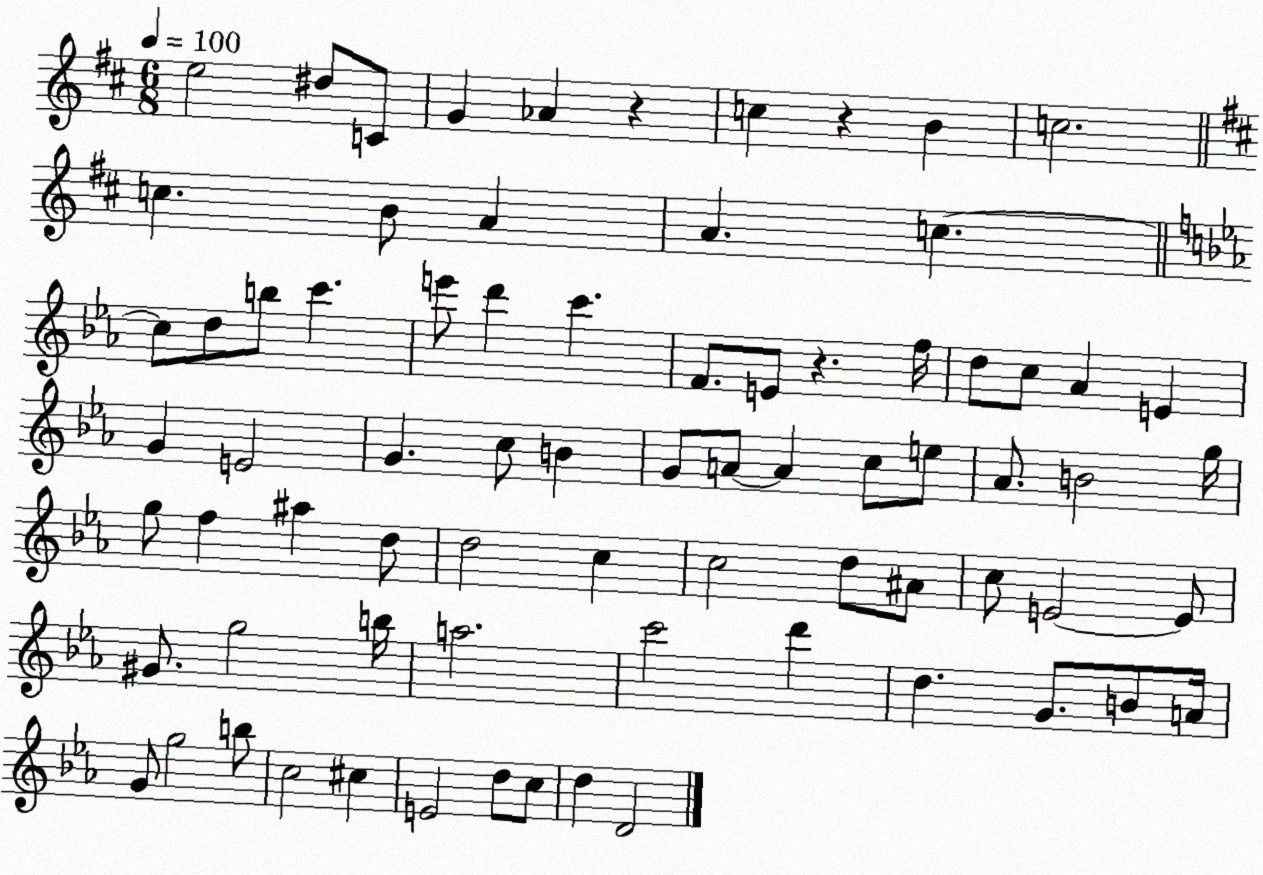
X:1
T:
M:6/8
L:1/8
Q:1/4=100
K:D
e4 ^d =C | G2 _A2 z2 | =c2 z2 B2 | =c6 ||
K:D
=c3 B A2 | A3 =c3- ||
K:Eb
c d =b c'3 | =e' d'2 c'3 | F3/2 =E z3 f/2 | d c A2 =E2 |
G2 =E4 | G3 c =B2 | G =A- =A2 c =e | A3/2 =B4 g/2 |
g f2 ^a2 d | d4 c2 | c4 d ^A | c =E4- =E |
^G3/2 =g4 =b/2 | =a6 | c'4 d'2 | d3 G3/2 =B =A/2 |
G g4 =b | c4 ^c2 | =E4 d c | d2 D4 |]